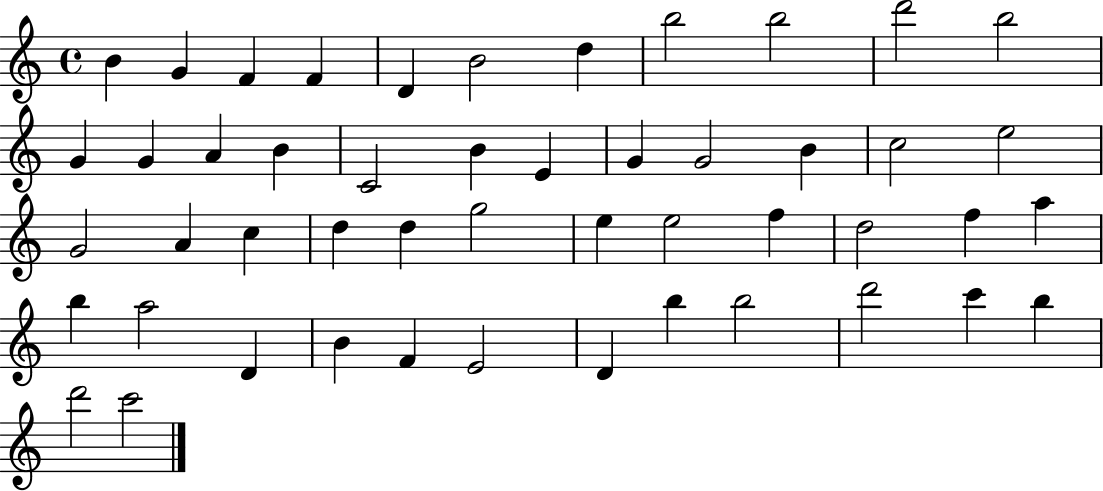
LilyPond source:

{
  \clef treble
  \time 4/4
  \defaultTimeSignature
  \key c \major
  b'4 g'4 f'4 f'4 | d'4 b'2 d''4 | b''2 b''2 | d'''2 b''2 | \break g'4 g'4 a'4 b'4 | c'2 b'4 e'4 | g'4 g'2 b'4 | c''2 e''2 | \break g'2 a'4 c''4 | d''4 d''4 g''2 | e''4 e''2 f''4 | d''2 f''4 a''4 | \break b''4 a''2 d'4 | b'4 f'4 e'2 | d'4 b''4 b''2 | d'''2 c'''4 b''4 | \break d'''2 c'''2 | \bar "|."
}